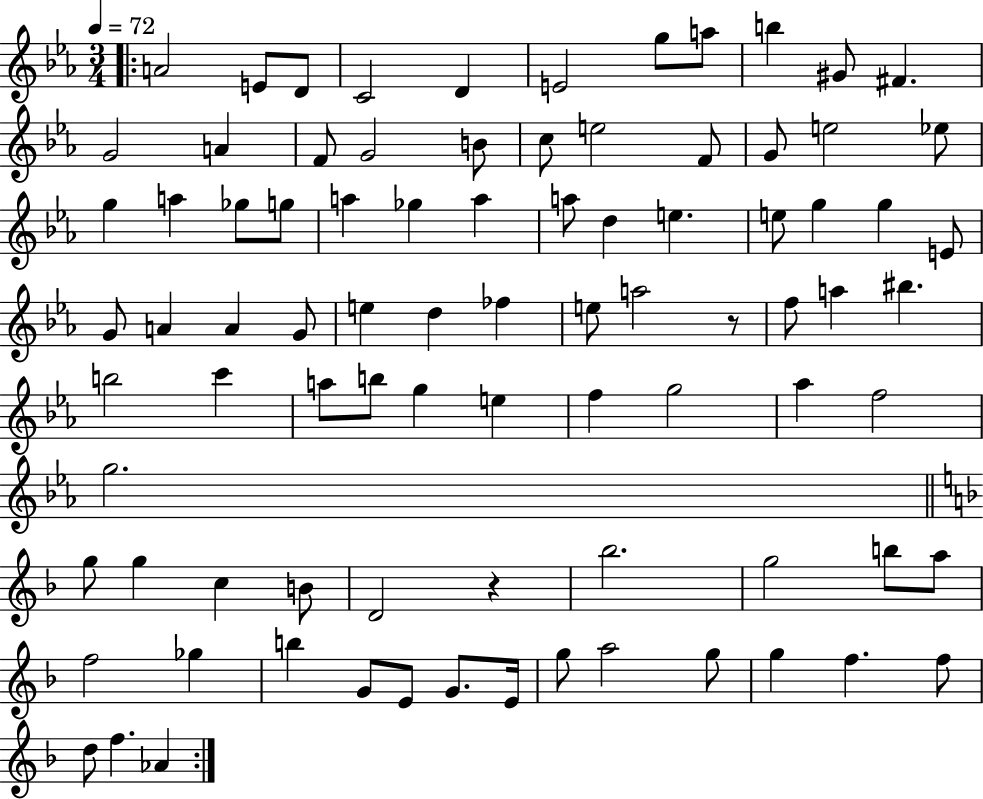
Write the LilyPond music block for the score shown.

{
  \clef treble
  \numericTimeSignature
  \time 3/4
  \key ees \major
  \tempo 4 = 72
  \repeat volta 2 { \bar ".|:" a'2 e'8 d'8 | c'2 d'4 | e'2 g''8 a''8 | b''4 gis'8 fis'4. | \break g'2 a'4 | f'8 g'2 b'8 | c''8 e''2 f'8 | g'8 e''2 ees''8 | \break g''4 a''4 ges''8 g''8 | a''4 ges''4 a''4 | a''8 d''4 e''4. | e''8 g''4 g''4 e'8 | \break g'8 a'4 a'4 g'8 | e''4 d''4 fes''4 | e''8 a''2 r8 | f''8 a''4 bis''4. | \break b''2 c'''4 | a''8 b''8 g''4 e''4 | f''4 g''2 | aes''4 f''2 | \break g''2. | \bar "||" \break \key d \minor g''8 g''4 c''4 b'8 | d'2 r4 | bes''2. | g''2 b''8 a''8 | \break f''2 ges''4 | b''4 g'8 e'8 g'8. e'16 | g''8 a''2 g''8 | g''4 f''4. f''8 | \break d''8 f''4. aes'4 | }
}